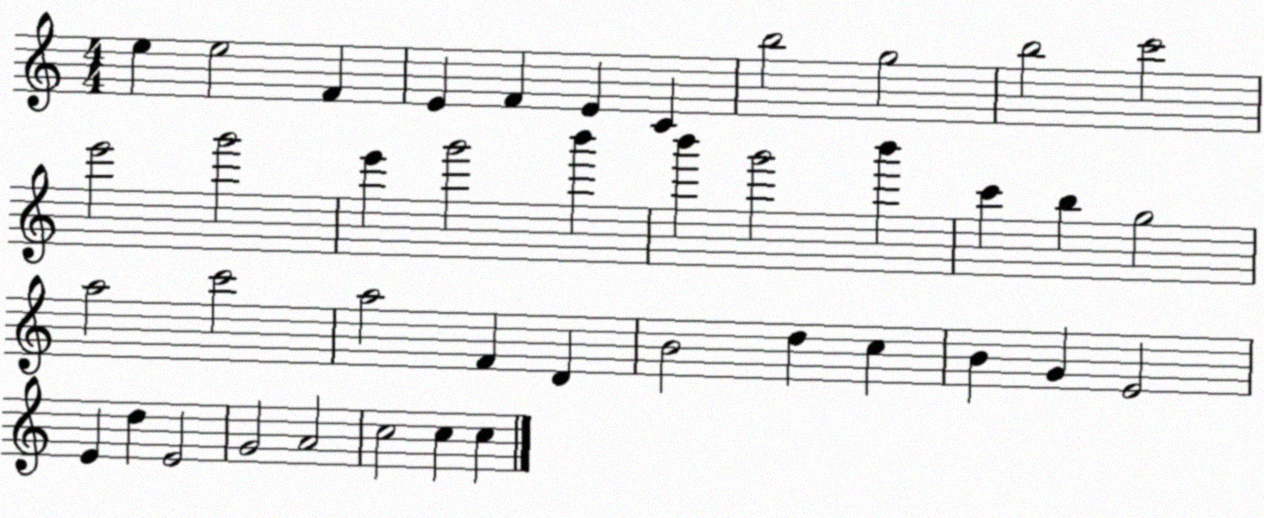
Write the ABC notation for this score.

X:1
T:
M:4/4
L:1/8
K:C
e2 e4 F2 | E2 F2 E2 C2 | b4 g4 | b4 c'4 |
e'4 g'4 | e'2 g'4 b'2 | b'2 g'4 b'2 | c'2 b2 g4 |
a4 c'4 | a4 F2 D2 | B4 d2 c2 | B2 G2 E4 |
E2 d2 E4 | G4 A4 | c4 c2 c2 |]